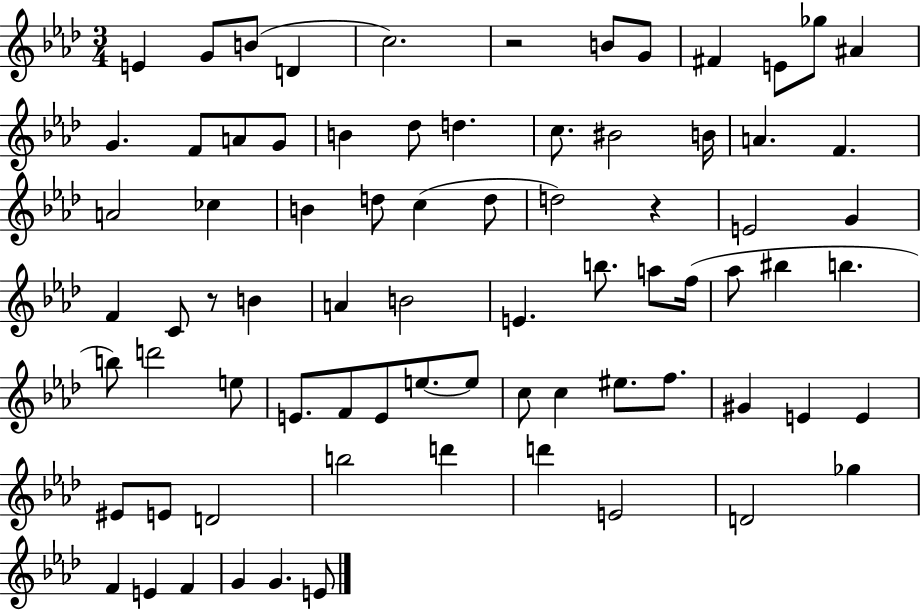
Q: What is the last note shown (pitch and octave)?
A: E4